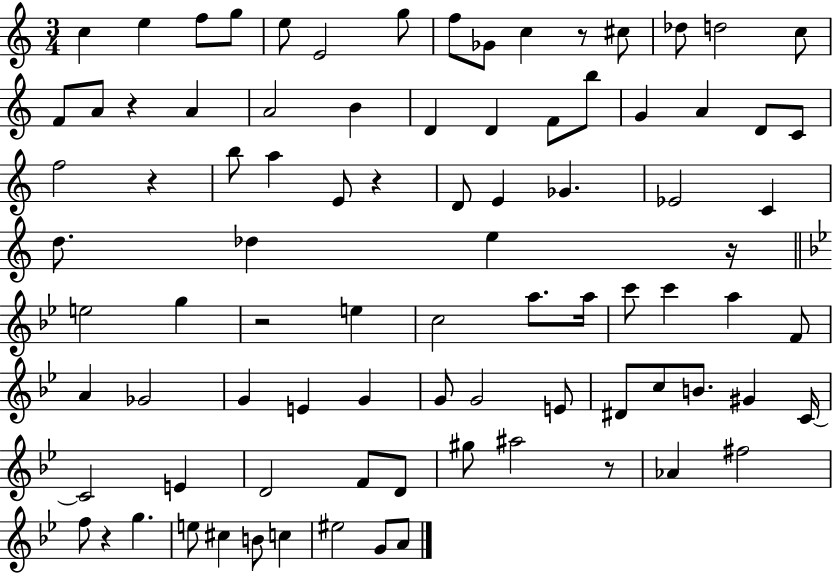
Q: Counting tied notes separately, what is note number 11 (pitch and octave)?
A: C#5